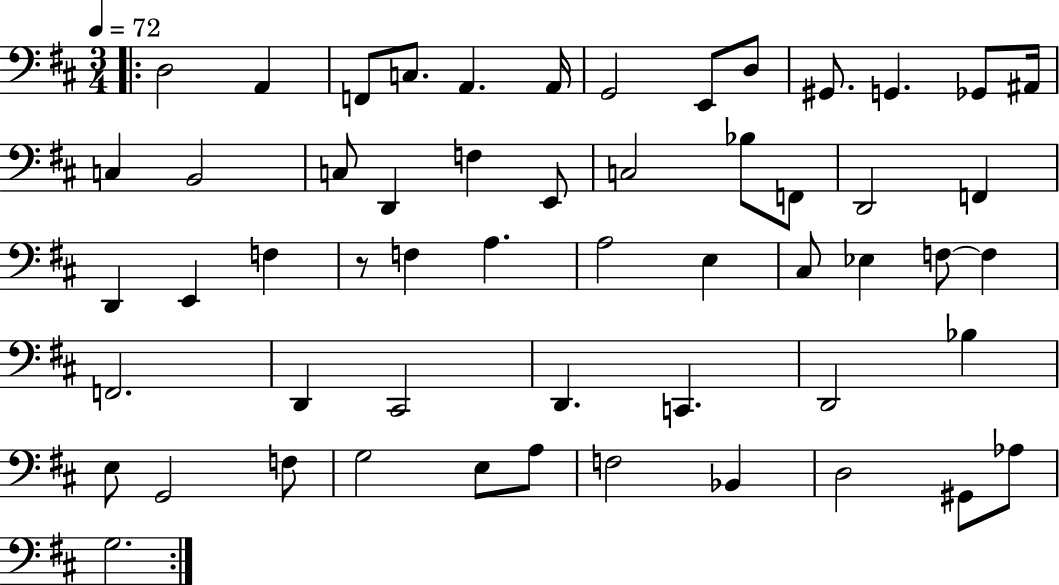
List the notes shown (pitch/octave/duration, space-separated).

D3/h A2/q F2/e C3/e. A2/q. A2/s G2/h E2/e D3/e G#2/e. G2/q. Gb2/e A#2/s C3/q B2/h C3/e D2/q F3/q E2/e C3/h Bb3/e F2/e D2/h F2/q D2/q E2/q F3/q R/e F3/q A3/q. A3/h E3/q C#3/e Eb3/q F3/e F3/q F2/h. D2/q C#2/h D2/q. C2/q. D2/h Bb3/q E3/e G2/h F3/e G3/h E3/e A3/e F3/h Bb2/q D3/h G#2/e Ab3/e G3/h.